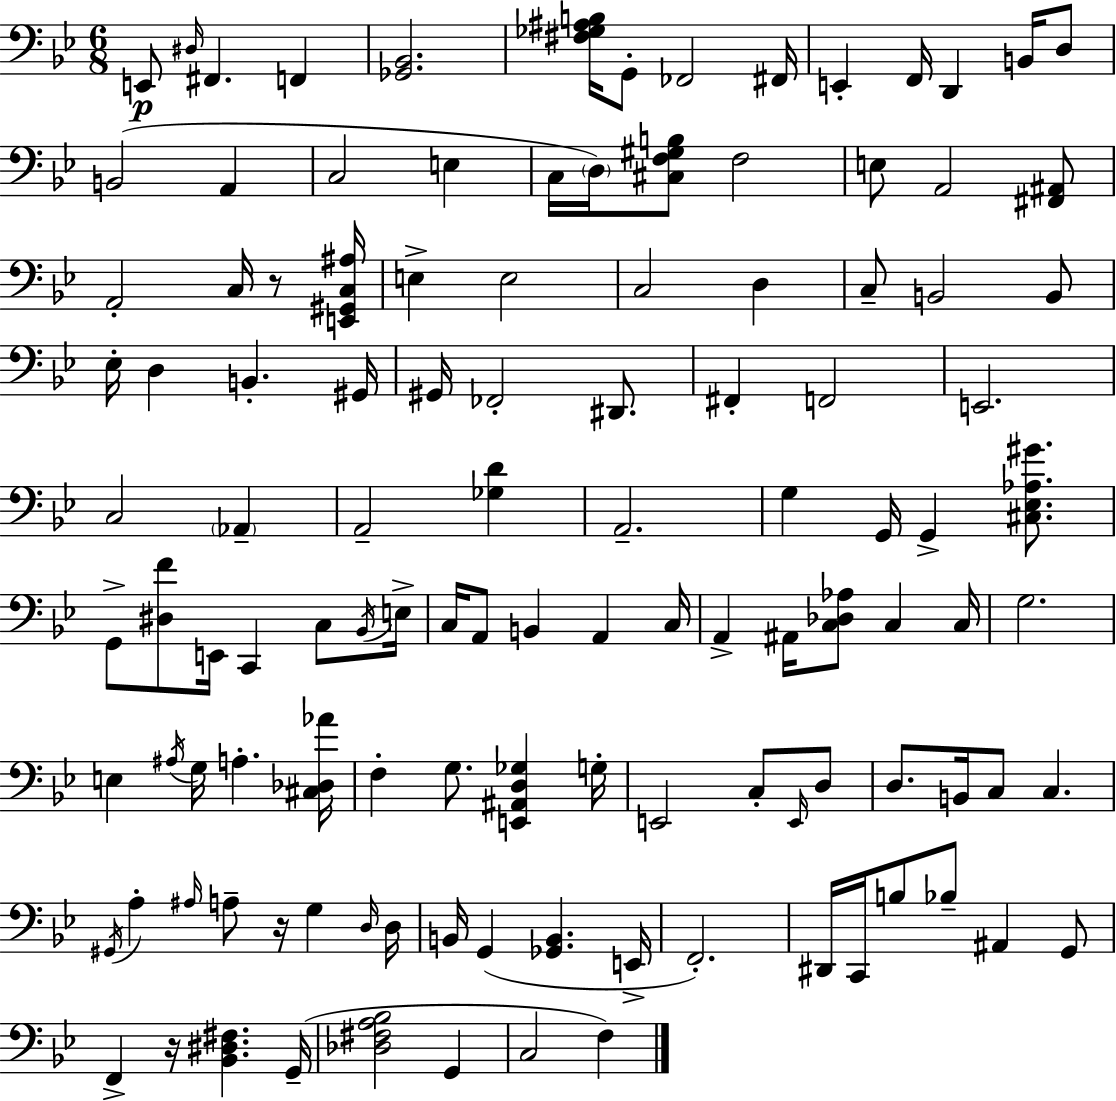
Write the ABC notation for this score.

X:1
T:
M:6/8
L:1/8
K:Bb clef=bass
!p!=E,, {^D,/2} ^F,,3 =F,,2 | [_G,,B,,]6 | [^F,_G,^A,=B,]/2 .=G,, _F,,4 ^F,,/2 | .=E,,2 F,,/2 D,,2 =B,,/2 D, |
(=B,,4 A,,2 | C,4 =E,2 | C,/2 D,/2) [^C,F,^G,=B,] F,4 | =E, A,,4 [^F,,^A,,] |
.A,,4 C,/2 z [=E,,^G,,C,^A,]/2 | !accent!=E,2 =E,4 | C,4 D,2 | !tenuto!C, =B,,4 =B,, |
.E,/2 D,2 .=B,,3 ^G,,/2 | ^G,,/2 ._F,,4 ^D,,3/2 | .^F,,2 =F,,4 | =E,,6 |
C,4 !tenuto!_A,,2 | !tenuto!A,,4 [_G,D]2 | !tenuto!A,,6 | G,2 G,,/2 !accent!G,,2 [^C,E,_A,^G]3/2 |
!accent!G,, [^D,F] =E,,/2 C,,2 C, {/B,,/2} !accent!=E,/2 | C,/2 A,, =B,,2 A,,2 C,/2 | !accent!A,,2 ^A,,/2 [C,_D,_A,] C,2 C,/2 | G,6 |
=E,2 {/^A,/2} G,/2 .=A,3 [^C,_D,_A]/2 | .F,2 G,3/2 [=E,,^A,,D,_G,]2 .=G,/2 | =E,,4 .C, {=E,,/2} D, | D,3/2 =B,,/2 C, C,3 |
{/^G,,/2} .A,2 {^A,/2} !tenuto!=A, z/2 =G,2 {D,/2} D,/2 | =B,,/2 (G,,2 [_G,,=B,,]3 !accent!=E,,/2 | .F,,6) | ^D,,/2 C,,/2 =B, !tenuto!_B, ^A,,2 G,, |
!accent!F,,2 z/2 [B,,^D,^F,]3 (!tenuto!G,,/2 | [_D,^F,A,B,]4 G,,2 | C,4 F,2) |]